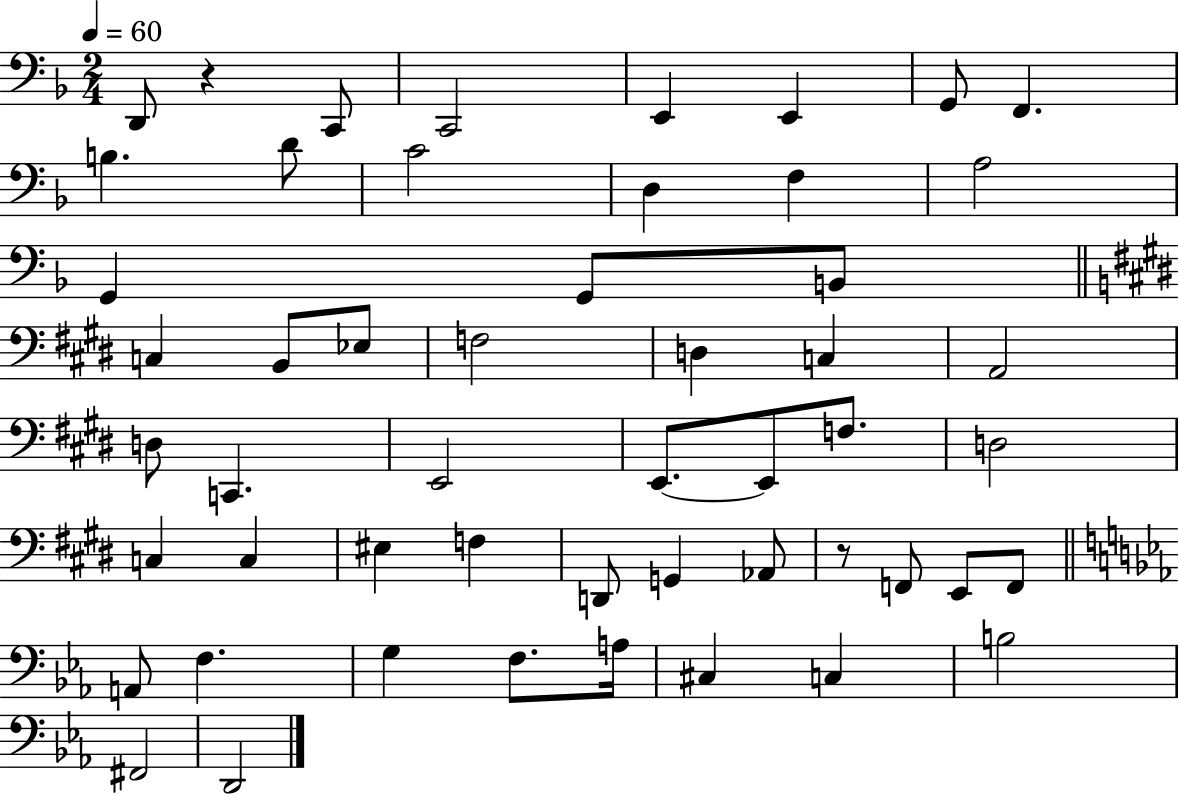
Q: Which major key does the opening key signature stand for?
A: F major